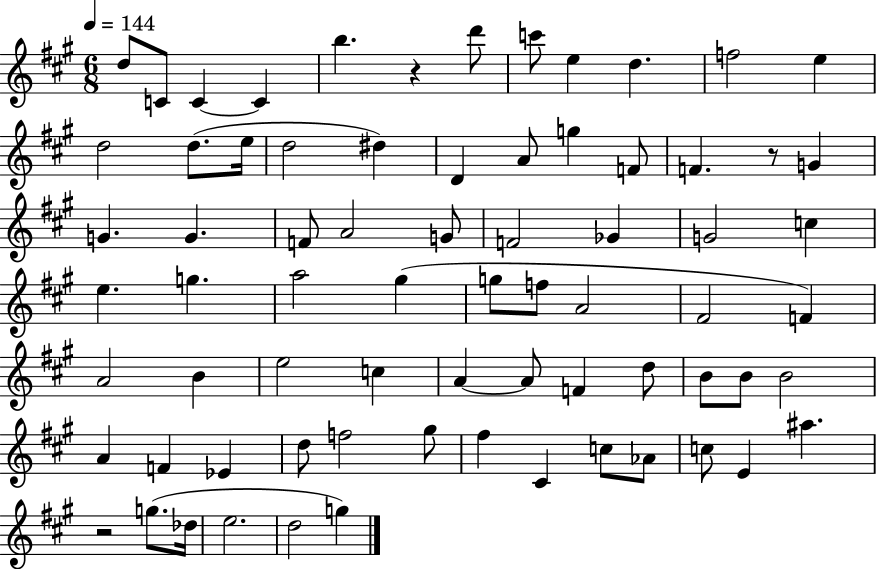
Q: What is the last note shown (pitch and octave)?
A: G5